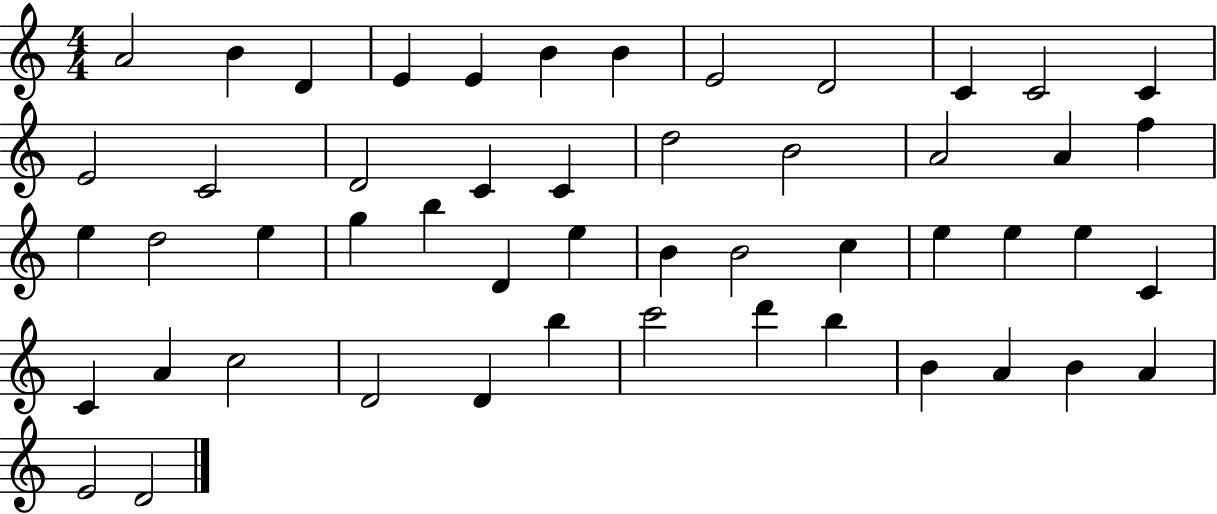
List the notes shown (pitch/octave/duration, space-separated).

A4/h B4/q D4/q E4/q E4/q B4/q B4/q E4/h D4/h C4/q C4/h C4/q E4/h C4/h D4/h C4/q C4/q D5/h B4/h A4/h A4/q F5/q E5/q D5/h E5/q G5/q B5/q D4/q E5/q B4/q B4/h C5/q E5/q E5/q E5/q C4/q C4/q A4/q C5/h D4/h D4/q B5/q C6/h D6/q B5/q B4/q A4/q B4/q A4/q E4/h D4/h